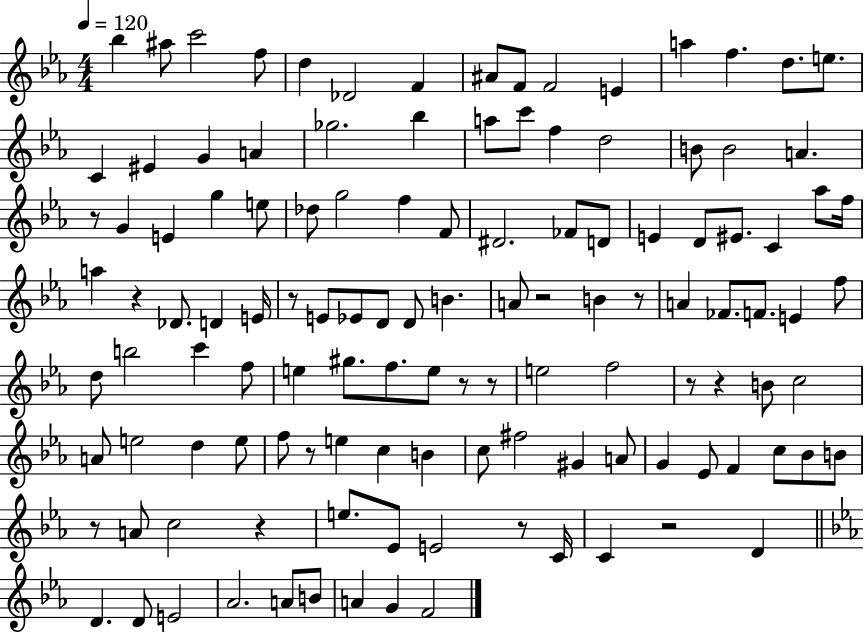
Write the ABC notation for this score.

X:1
T:
M:4/4
L:1/8
Q:1/4=120
K:Eb
b2 ^a c'4 f | d2 _D4 F2 | ^A F F4 =E2 | =a2 f3 d3/2 =e3/2 |
C2 ^E2 G2 =A2 | _g6 b2 | =a c' f2 d4 | =B =B4 =A3 |
z G2 =E2 g2 =e | _d g4 f2 F | ^D6 _F =D | =E2 D ^E3/2 C2 a f/2 |
=a2 z2 _D3/2 =D2 =E/2 | z =E _E D D =B3 | =A z4 =B2 z | =A2 _F3/2 =F3/2 =E2 =f |
d =b4 c'2 f | =e2 ^g3/2 f3/2 =e z z | =e4 f4 | z z2 =B c4 |
=A =e4 d2 =e | f z =e2 c2 =B2 | c ^f4 ^G2 =A | G2 E F2 c B =B |
z =A c4 z2 | =e3/2 _E =E4 z C/2 | C2 z4 D2 ||
K:Eb
D3 D =E4 | A6 =A =B | =A2 G2 F4 |]